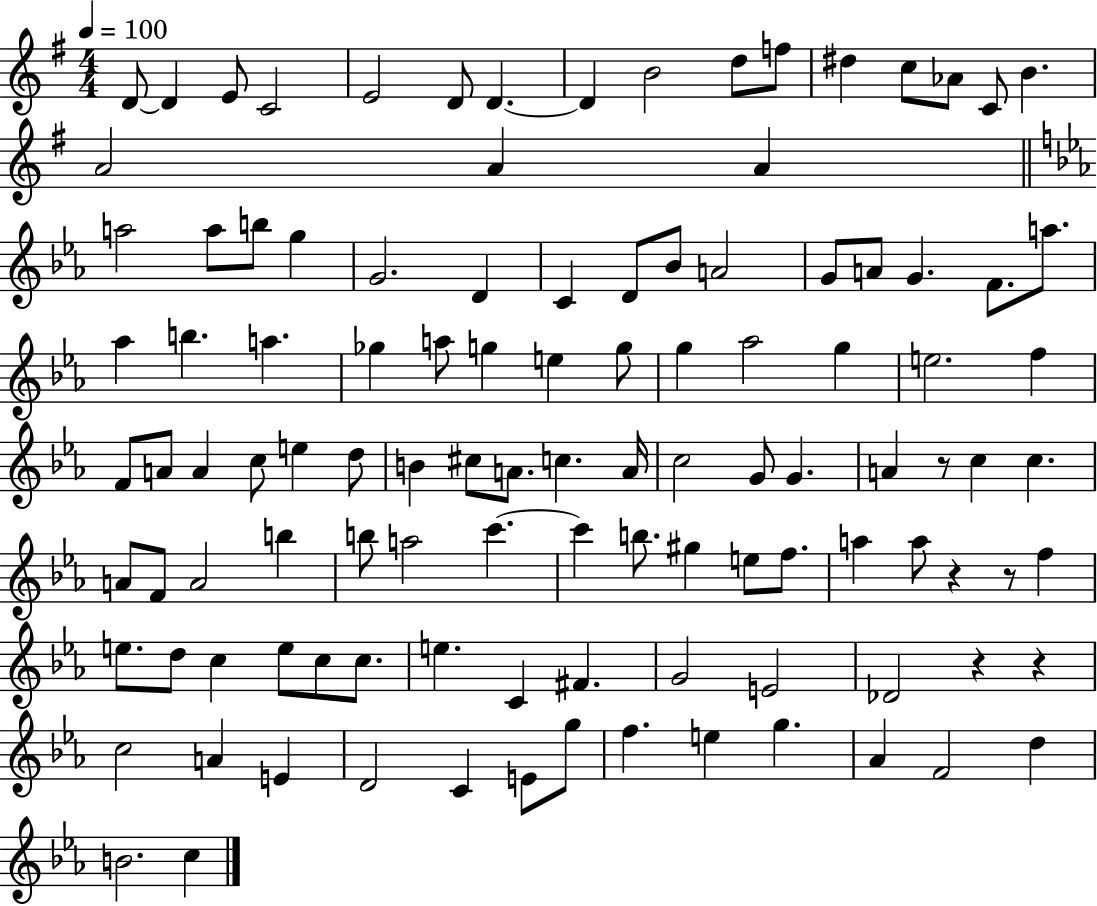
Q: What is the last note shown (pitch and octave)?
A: C5